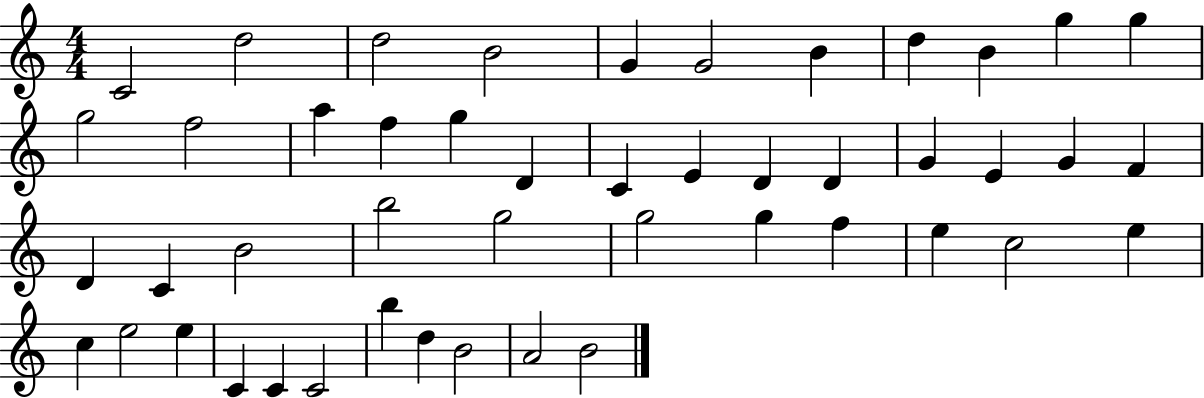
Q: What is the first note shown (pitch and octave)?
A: C4